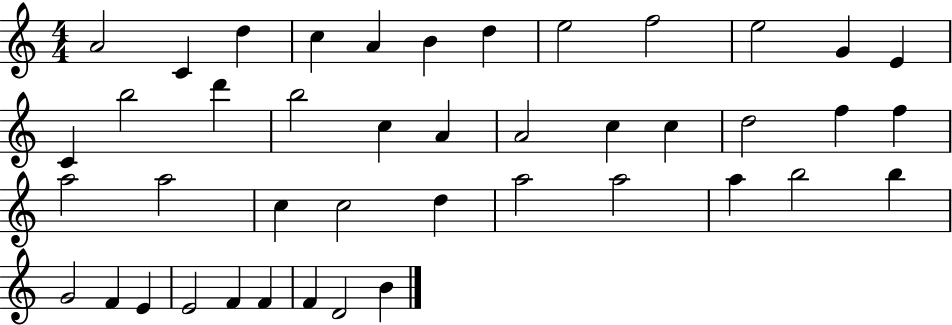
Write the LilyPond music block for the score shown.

{
  \clef treble
  \numericTimeSignature
  \time 4/4
  \key c \major
  a'2 c'4 d''4 | c''4 a'4 b'4 d''4 | e''2 f''2 | e''2 g'4 e'4 | \break c'4 b''2 d'''4 | b''2 c''4 a'4 | a'2 c''4 c''4 | d''2 f''4 f''4 | \break a''2 a''2 | c''4 c''2 d''4 | a''2 a''2 | a''4 b''2 b''4 | \break g'2 f'4 e'4 | e'2 f'4 f'4 | f'4 d'2 b'4 | \bar "|."
}